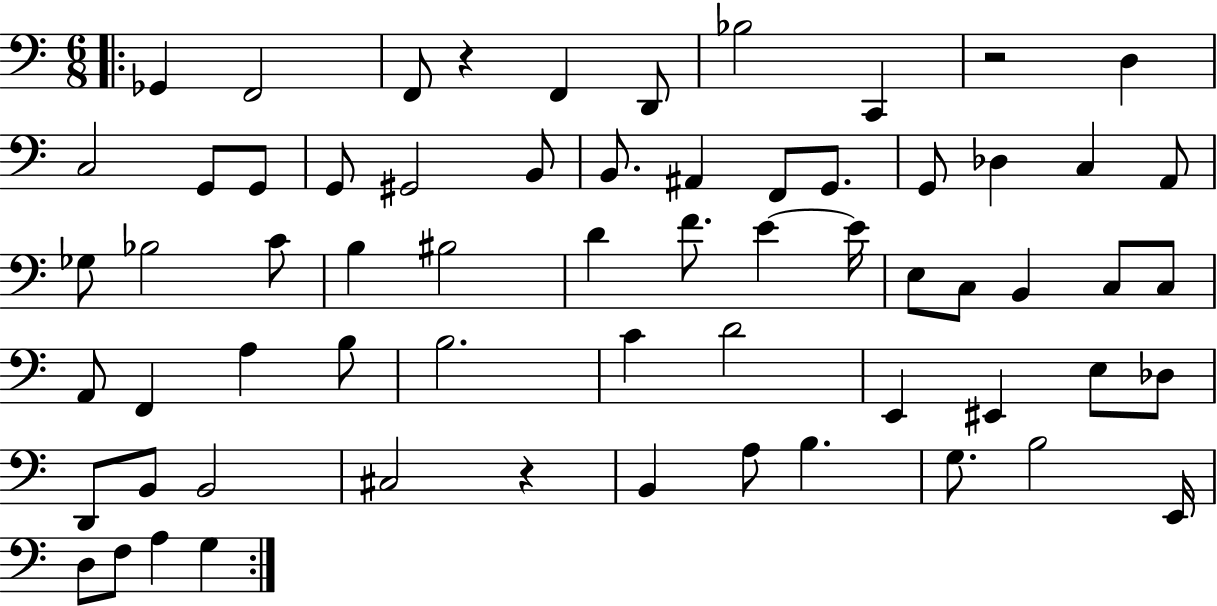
X:1
T:
M:6/8
L:1/8
K:C clef=bass
|: _G,,2 F,,4 | F,, z2 F,,2 D,, | _B,4 C,,2 | z4 D,2 |
C,4 G,, G,, | G,, ^G,,4 B,, | B,,3/2 ^A,,2 F,, G,,3/2 | G,, _D,2 C,2 A,, |
_G, _B,4 C | B,2 ^B,4 | D2 F3/2 E2- E/2 | E, C, B,,2 C, C, |
A,, F,,2 A,2 B, | B,6 | C2 D4 | E,,2 ^E,,2 =E, _D, |
D,, B,, B,,4 | ^C,4 z2 | B,,2 A, B,3 | G,3/2 B,4 E,,/2 |
D, F, A,2 G,2 :|